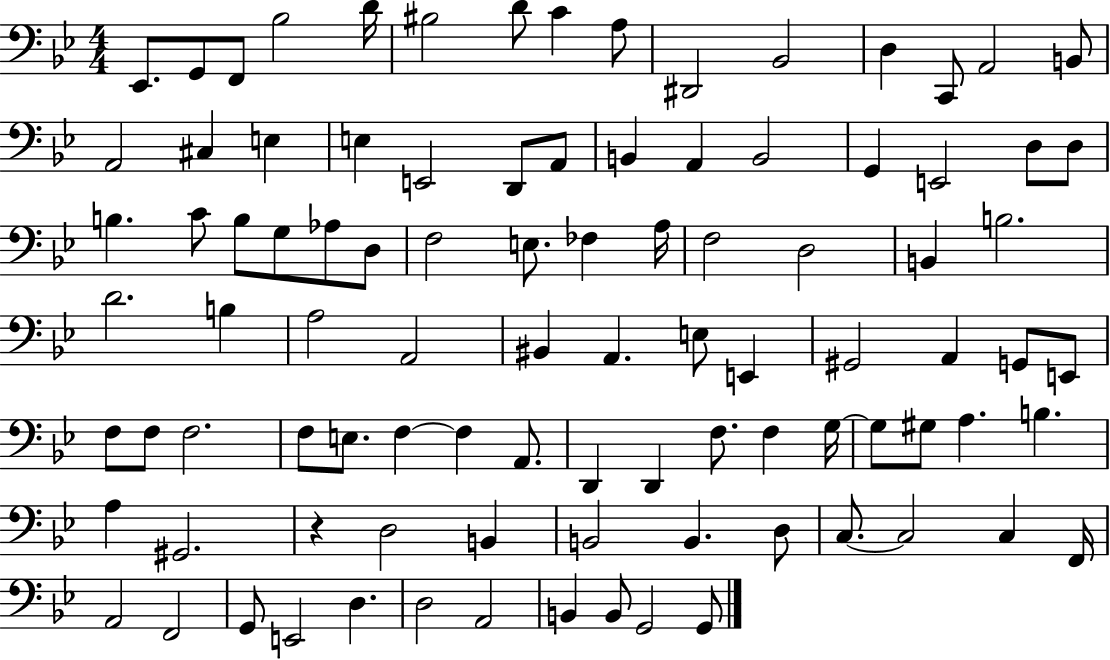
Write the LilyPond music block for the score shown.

{
  \clef bass
  \numericTimeSignature
  \time 4/4
  \key bes \major
  ees,8. g,8 f,8 bes2 d'16 | bis2 d'8 c'4 a8 | dis,2 bes,2 | d4 c,8 a,2 b,8 | \break a,2 cis4 e4 | e4 e,2 d,8 a,8 | b,4 a,4 b,2 | g,4 e,2 d8 d8 | \break b4. c'8 b8 g8 aes8 d8 | f2 e8. fes4 a16 | f2 d2 | b,4 b2. | \break d'2. b4 | a2 a,2 | bis,4 a,4. e8 e,4 | gis,2 a,4 g,8 e,8 | \break f8 f8 f2. | f8 e8. f4~ f4 a,8. | d,4 d,4 f8. f4 g16~ | g8 gis8 a4. b4. | \break a4 gis,2. | r4 d2 b,4 | b,2 b,4. d8 | c8.~ c2 c4 f,16 | \break a,2 f,2 | g,8 e,2 d4. | d2 a,2 | b,4 b,8 g,2 g,8 | \break \bar "|."
}